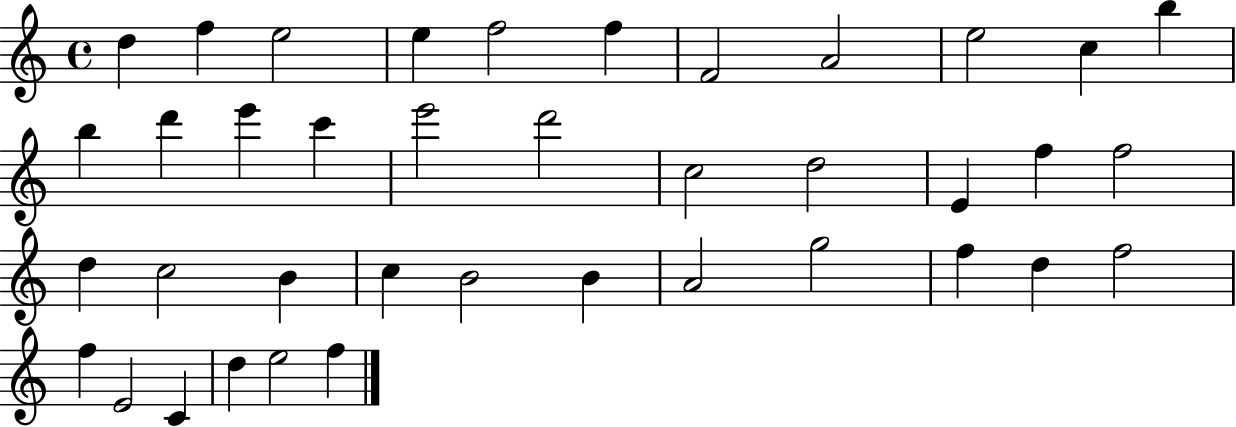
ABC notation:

X:1
T:
M:C
L:1/8
K:C
d2 f2 e4 | e2 f4 f2 | F4 A4 | e4 c2 b2 |
b2 d'2 e'2 c'2 | e'4 d'4 | c4 d4 | E2 f2 f4 |
d2 c4 B2 | c2 B4 B2 | A4 g4 | f2 d2 f4 |
f2 E4 C2 | d2 e4 f2 |]